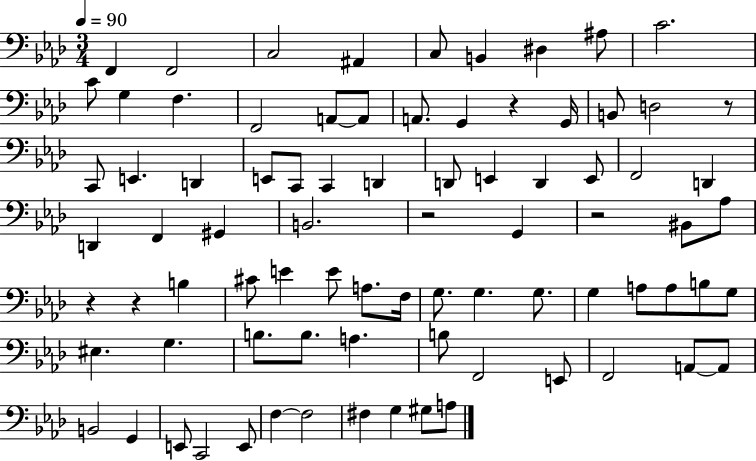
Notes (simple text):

F2/q F2/h C3/h A#2/q C3/e B2/q D#3/q A#3/e C4/h. C4/e G3/q F3/q. F2/h A2/e A2/e A2/e. G2/q R/q G2/s B2/e D3/h R/e C2/e E2/q. D2/q E2/e C2/e C2/q D2/q D2/e E2/q D2/q E2/e F2/h D2/q D2/q F2/q G#2/q B2/h. R/h G2/q R/h B#2/e Ab3/e R/q R/q B3/q C#4/e E4/q E4/e A3/e. F3/s G3/e. G3/q. G3/e. G3/q A3/e A3/e B3/e G3/e E#3/q. G3/q. B3/e. B3/e. A3/q. B3/e F2/h E2/e F2/h A2/e A2/e B2/h G2/q E2/e C2/h E2/e F3/q F3/h F#3/q G3/q G#3/e A3/e